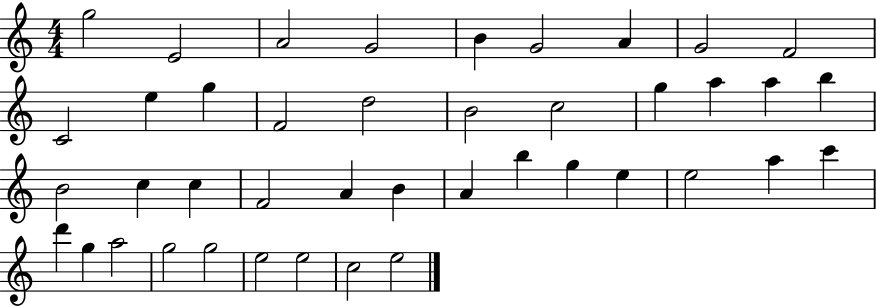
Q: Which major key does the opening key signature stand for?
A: C major